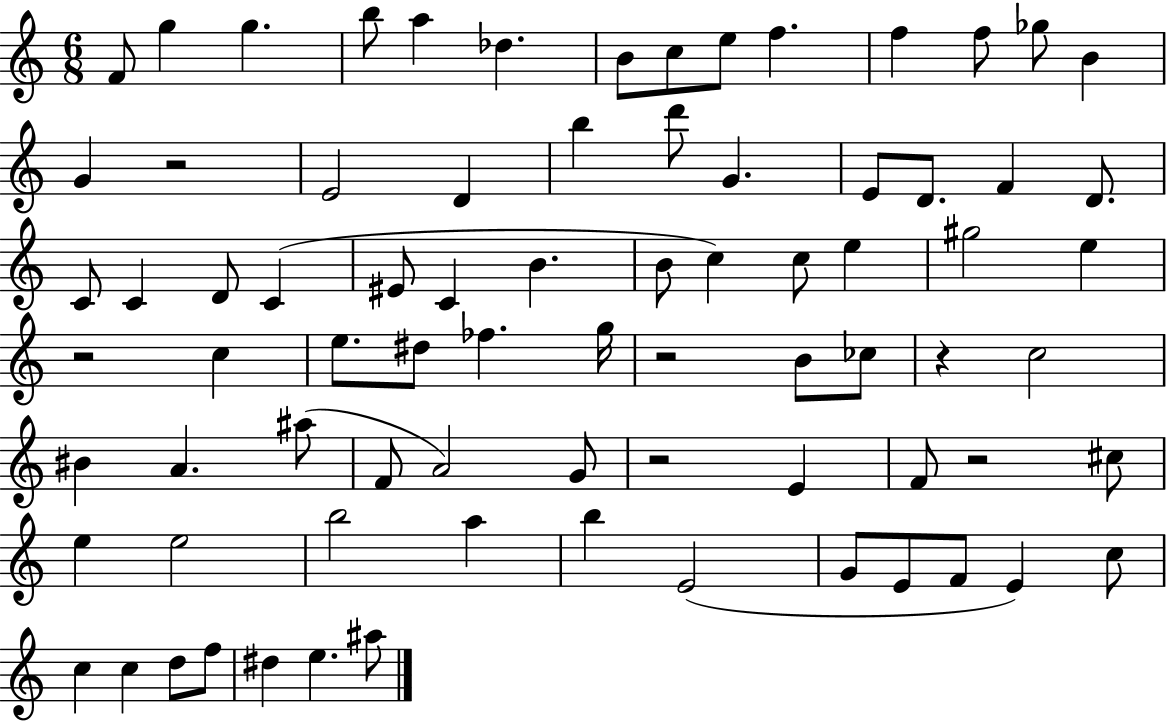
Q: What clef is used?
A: treble